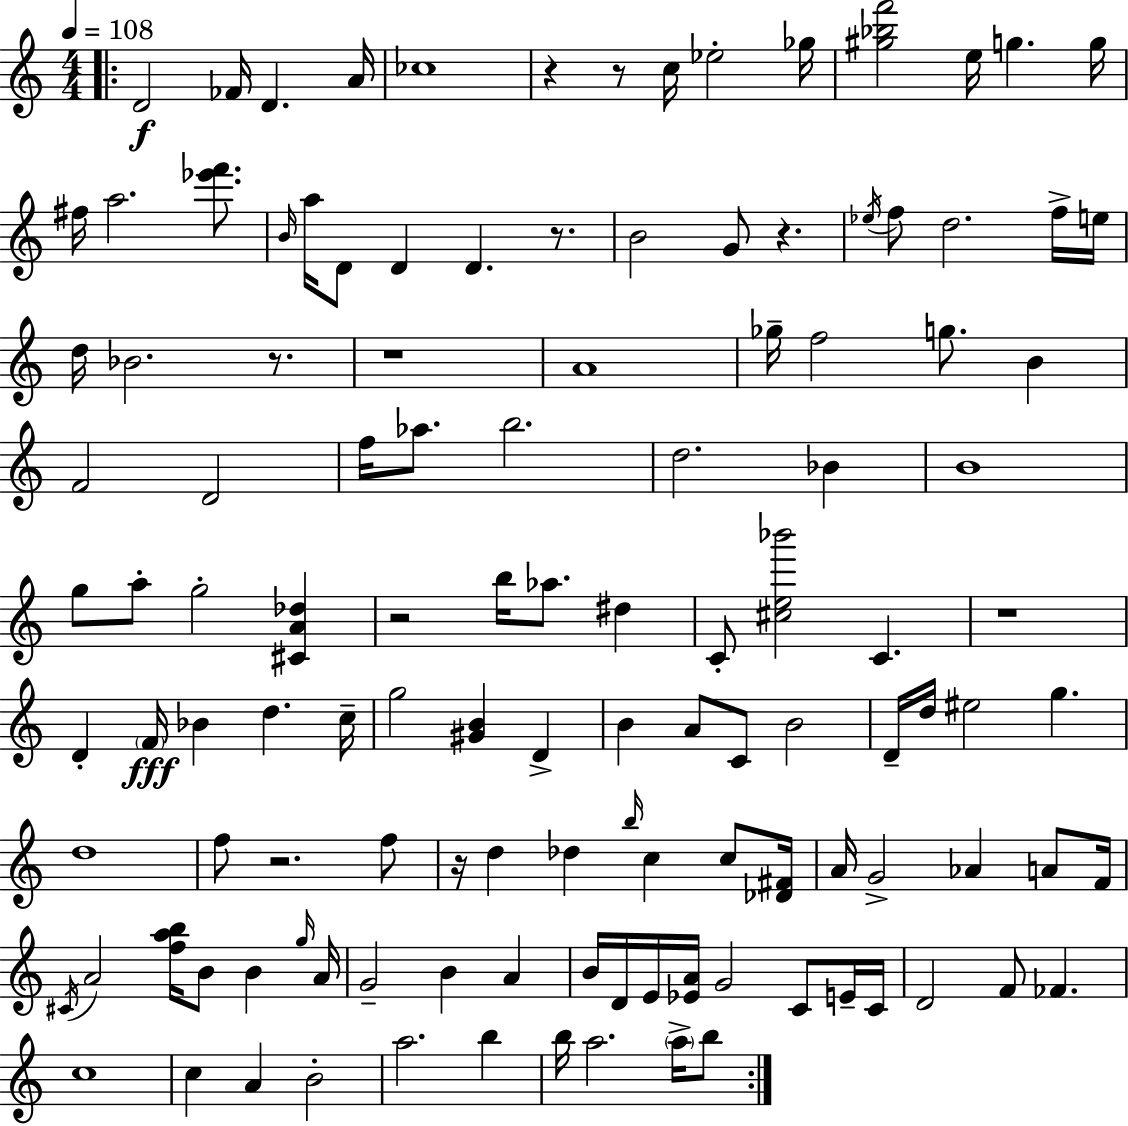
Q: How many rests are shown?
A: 10